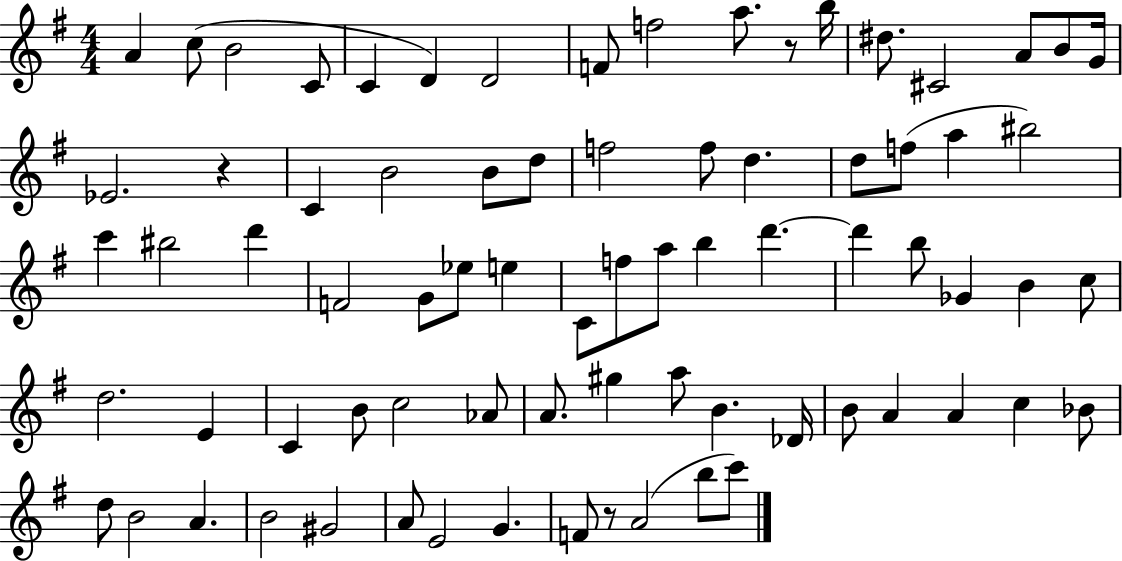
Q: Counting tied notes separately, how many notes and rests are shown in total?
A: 76